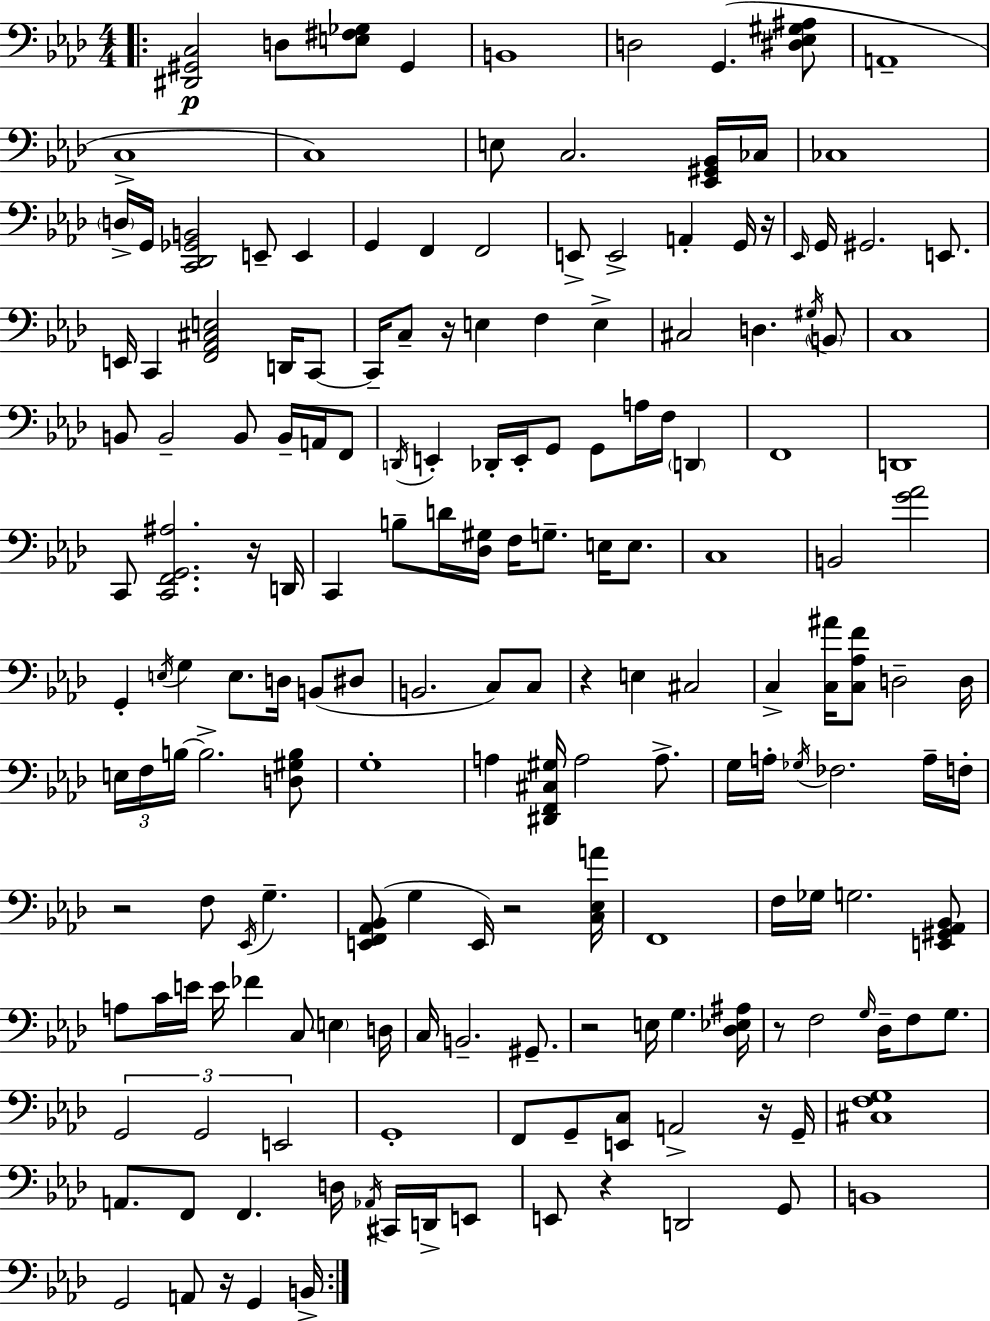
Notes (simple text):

[D#2,G#2,C3]/h D3/e [E3,F#3,Gb3]/e G#2/q B2/w D3/h G2/q. [D#3,Eb3,G#3,A#3]/e A2/w C3/w C3/w E3/e C3/h. [Eb2,G#2,Bb2]/s Cb3/s Cb3/w D3/s G2/s [C2,Db2,Gb2,B2]/h E2/e E2/q G2/q F2/q F2/h E2/e E2/h A2/q G2/s R/s {Eb2/s} G2/s G#2/h. E2/e. E2/s C2/q [F2,Ab2,C#3,E3]/h D2/s C2/e C2/s C3/e R/s E3/q F3/q E3/q C#3/h D3/q. {G#3/s} B2/e C3/w B2/e B2/h B2/e B2/s A2/s F2/e {D2/s} E2/q Db2/s E2/s G2/e G2/e A3/s F3/s D2/q F2/w D2/w C2/e [C2,F2,G2,A#3]/h. R/s D2/s C2/q B3/e D4/s [Db3,G#3]/s F3/s G3/e. E3/s E3/e. C3/w B2/h [G4,Ab4]/h G2/q {E3/s} G3/q E3/e. D3/s B2/e D#3/e B2/h. C3/e C3/e R/q E3/q C#3/h C3/q [C3,A#4]/s [C3,Ab3,F4]/e D3/h D3/s 3(E3/s F3/s B3/s) B3/h. [D3,G#3,B3]/e G3/w A3/q [D#2,F2,C#3,G#3]/s A3/h A3/e. G3/s A3/s {Gb3/s} Fb3/h. A3/s F3/s R/h F3/e {Eb2/s} G3/q. [E2,F2,Ab2,Bb2]/e G3/q E2/s R/h [C3,Eb3,A4]/s F2/w F3/s Gb3/s G3/h. [E2,G#2,Ab2,Bb2]/e A3/e C4/s E4/s E4/s Fb4/q C3/e E3/q D3/s C3/s B2/h. G#2/e. R/h E3/s G3/q. [Db3,Eb3,A#3]/s R/e F3/h {G3/s} Db3/s F3/e G3/e. 3(G2/h G2/h E2/h) G2/w F2/e G2/e [E2,C3]/e A2/h R/s G2/s [C#3,F3,G3]/w A2/e. F2/e F2/q. D3/s {Ab2/s} C#2/s D2/s E2/e E2/e R/q D2/h G2/e B2/w G2/h A2/e R/s G2/q B2/s